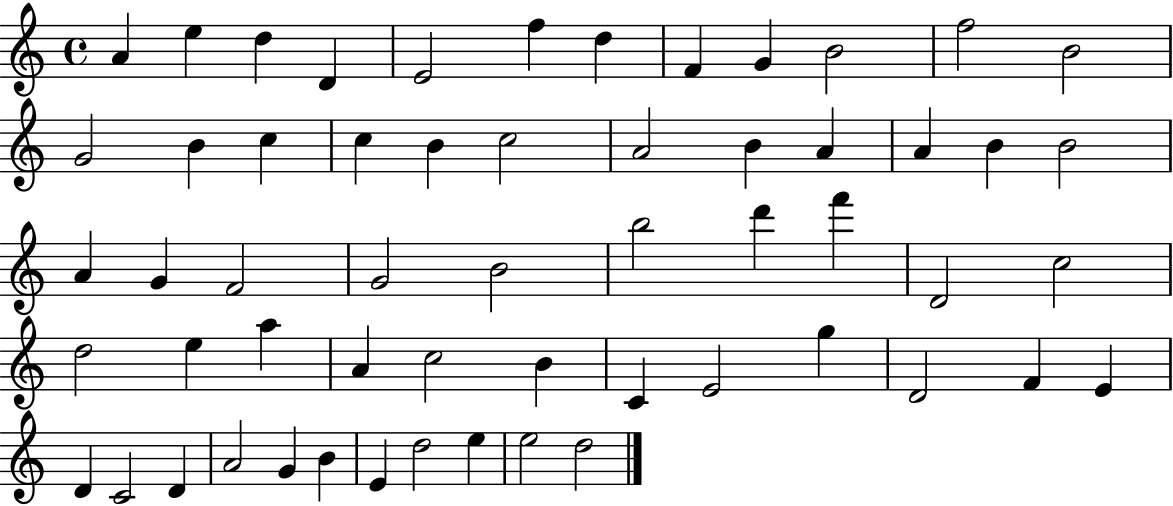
X:1
T:
M:C
L:1/8
K:C
A2 e2 d2 D2 | E4 f2 d2 | F2 G2 B4 | f4 B4 |
G4 B2 c2 | c2 B2 c4 | A4 B2 A2 | A2 B2 B4 |
A2 G2 F4 | G4 B4 | b4 d'2 f'2 | D4 c4 |
d4 e2 a2 | A2 c4 B2 | C2 E4 g2 | D4 F2 E2 |
D2 C4 D2 | A4 G2 B2 | E2 d4 e2 | e4 d4 |]